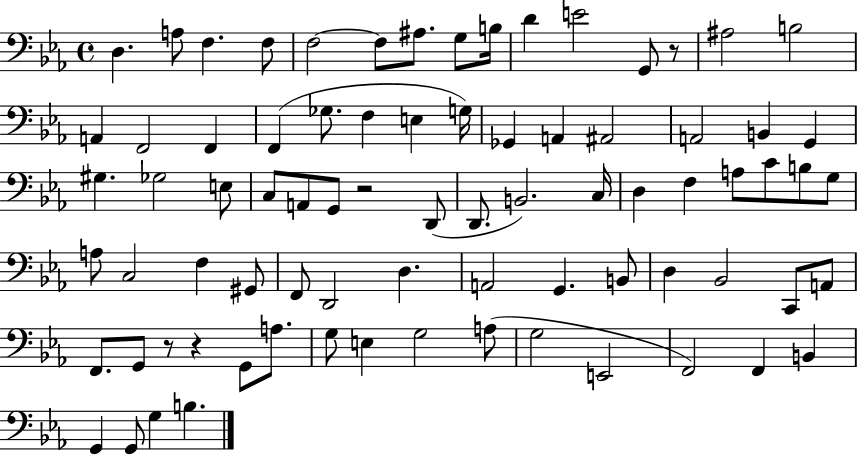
D3/q. A3/e F3/q. F3/e F3/h F3/e A#3/e. G3/e B3/s D4/q E4/h G2/e R/e A#3/h B3/h A2/q F2/h F2/q F2/q Gb3/e. F3/q E3/q G3/s Gb2/q A2/q A#2/h A2/h B2/q G2/q G#3/q. Gb3/h E3/e C3/e A2/e G2/e R/h D2/e D2/e. B2/h. C3/s D3/q F3/q A3/e C4/e B3/e G3/e A3/e C3/h F3/q G#2/e F2/e D2/h D3/q. A2/h G2/q. B2/e D3/q Bb2/h C2/e A2/e F2/e. G2/e R/e R/q G2/e A3/e. G3/e E3/q G3/h A3/e G3/h E2/h F2/h F2/q B2/q G2/q G2/e G3/q B3/q.